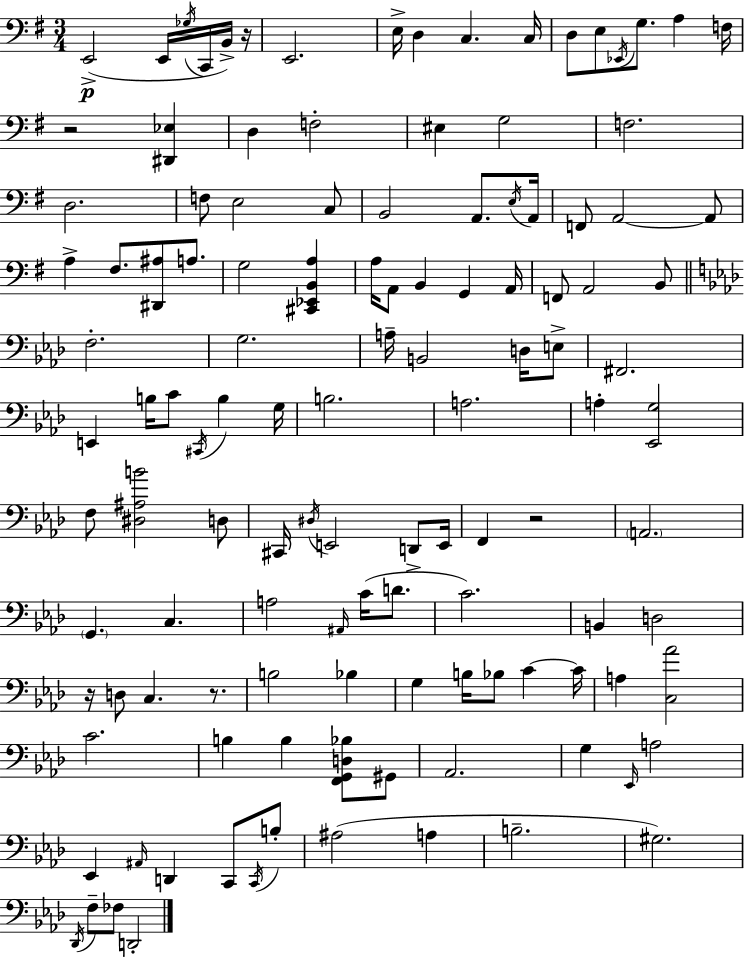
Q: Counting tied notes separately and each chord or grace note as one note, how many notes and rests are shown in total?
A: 122